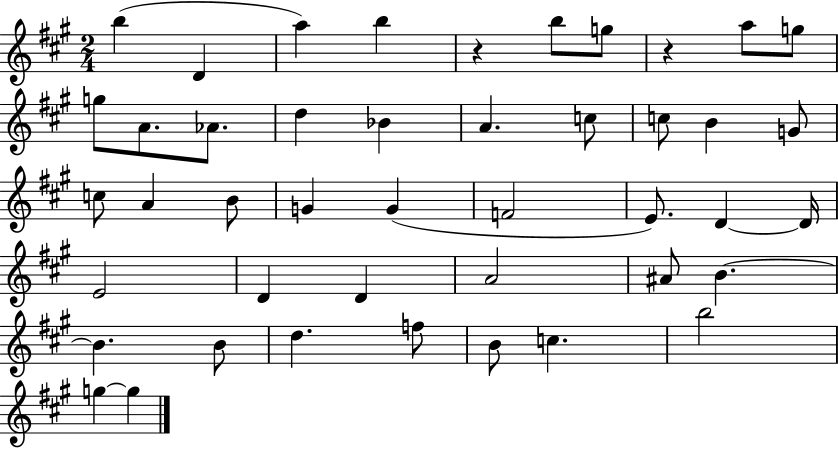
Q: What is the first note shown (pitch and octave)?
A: B5